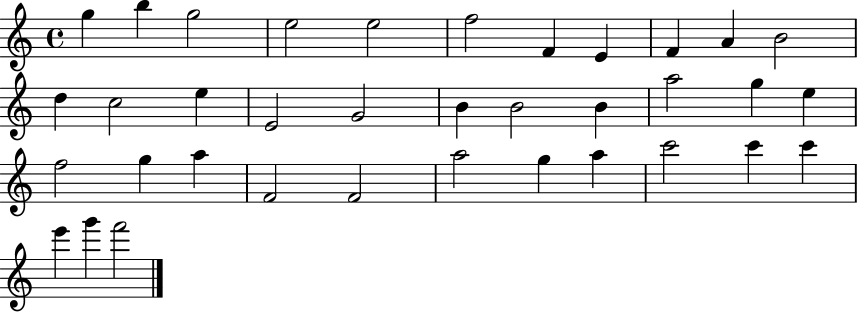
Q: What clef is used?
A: treble